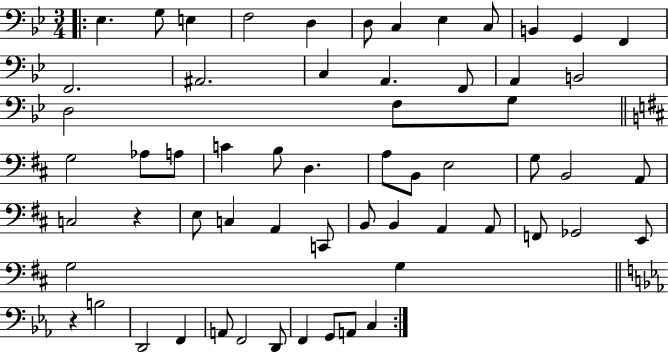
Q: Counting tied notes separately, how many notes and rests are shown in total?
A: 60